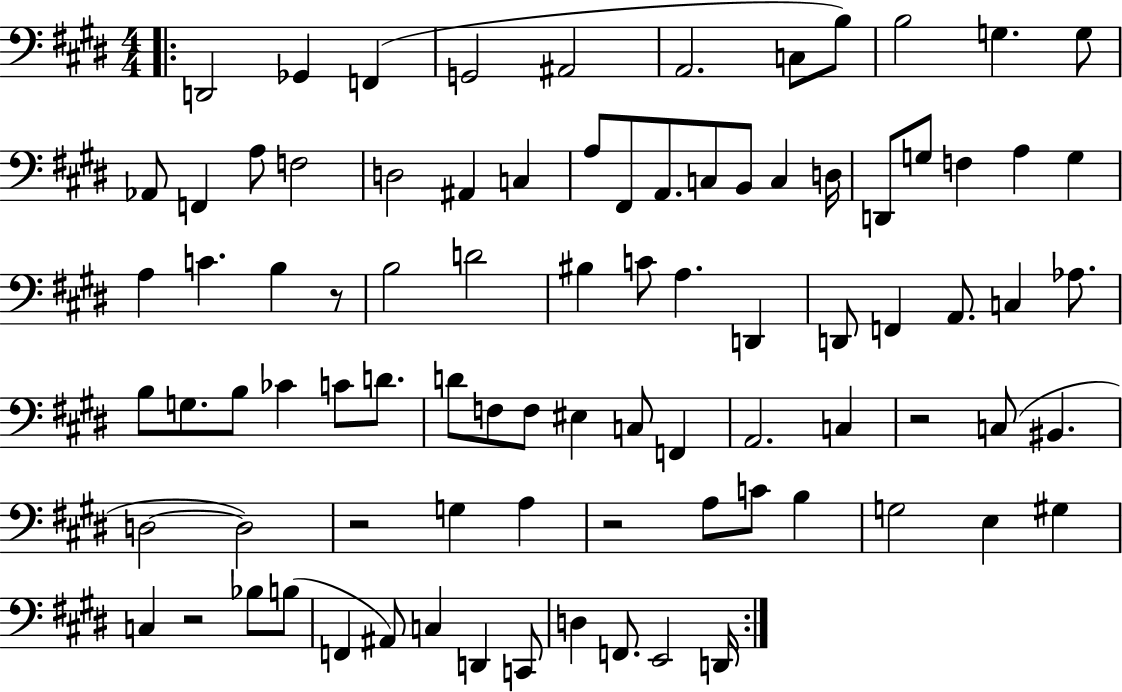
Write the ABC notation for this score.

X:1
T:
M:4/4
L:1/8
K:E clef=bass
|: =D,,4 _G,,2 (=F,,2 | =G,,4 ^A,,4 | A,,6 =C, B,) | B,4 =G,3 =G, |
_A,, =F,,2 =A, =F,4 | =D,4 ^A,,2 =C,2 | A, F,, A,,3/2 =C, B,, =C,2 =D,/2 | =D,, =G, =F,2 A,2 =G,2 |
A,2 =C3 B,2 z | B,4 =D4 | ^B,2 =C A,3 =D,,2 | =D,, =F,,2 A,,3/2 =C,2 _A,3/2 |
B, =G,3/2 B, _C2 =C =D3/2 | =D =F, =F, ^E,2 =C, =F,,2 | A,,6 =C,2 | z4 (=C, ^B,,3 |
=D,4- =D,4) | z4 =G,2 A,2 | z4 A, =C B,2 | =G,4 E,2 ^G,2 |
=C,2 z4 _B, (=B, | =F,,2 ^A,,) =C,2 =D,,2 =C,, | =D,2 =F,,3/2 E,,4 =D,,/2 :|